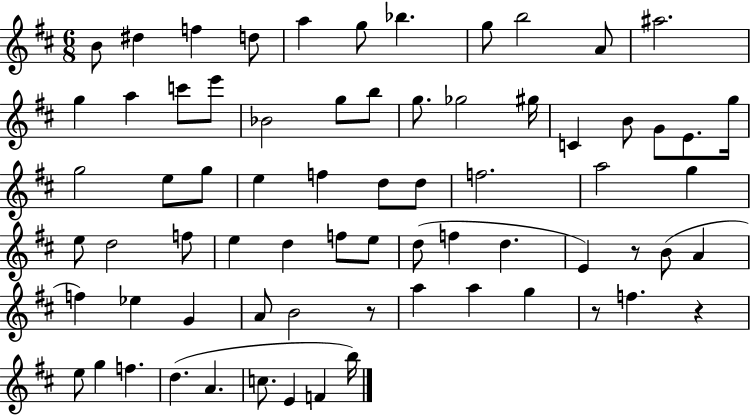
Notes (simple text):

B4/e D#5/q F5/q D5/e A5/q G5/e Bb5/q. G5/e B5/h A4/e A#5/h. G5/q A5/q C6/e E6/e Bb4/h G5/e B5/e G5/e. Gb5/h G#5/s C4/q B4/e G4/e E4/e. G5/s G5/h E5/e G5/e E5/q F5/q D5/e D5/e F5/h. A5/h G5/q E5/e D5/h F5/e E5/q D5/q F5/e E5/e D5/e F5/q D5/q. E4/q R/e B4/e A4/q F5/q Eb5/q G4/q A4/e B4/h R/e A5/q A5/q G5/q R/e F5/q. R/q E5/e G5/q F5/q. D5/q. A4/q. C5/e. E4/q F4/q B5/s